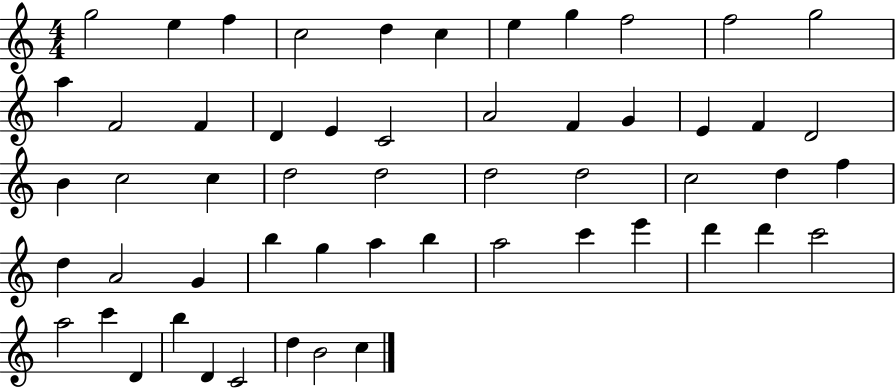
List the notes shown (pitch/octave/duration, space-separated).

G5/h E5/q F5/q C5/h D5/q C5/q E5/q G5/q F5/h F5/h G5/h A5/q F4/h F4/q D4/q E4/q C4/h A4/h F4/q G4/q E4/q F4/q D4/h B4/q C5/h C5/q D5/h D5/h D5/h D5/h C5/h D5/q F5/q D5/q A4/h G4/q B5/q G5/q A5/q B5/q A5/h C6/q E6/q D6/q D6/q C6/h A5/h C6/q D4/q B5/q D4/q C4/h D5/q B4/h C5/q